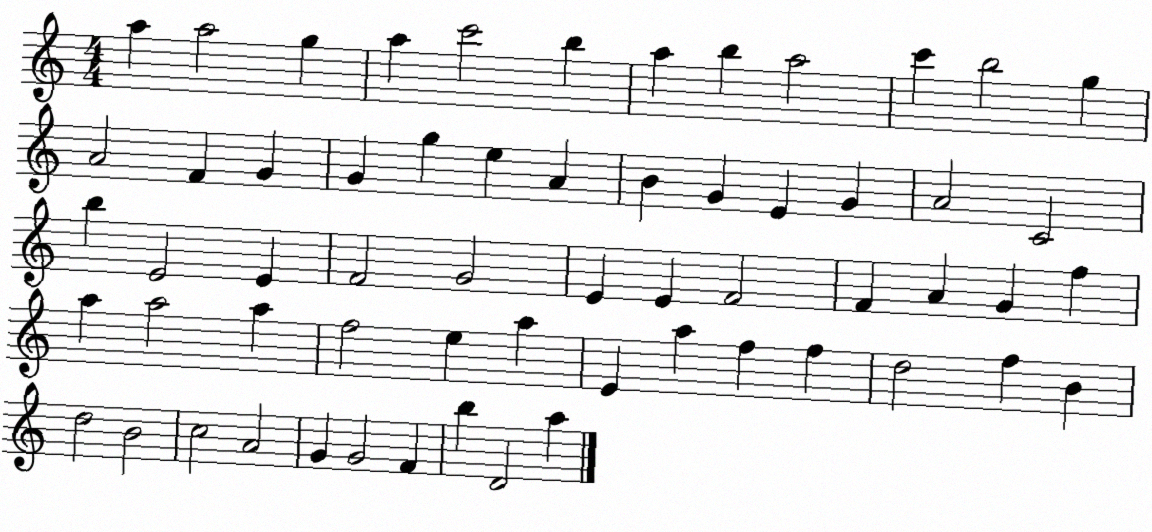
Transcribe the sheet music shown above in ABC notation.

X:1
T:
M:4/4
L:1/8
K:C
a2 a4 g2 | a2 c'4 b2 | a2 b2 a4 | c'2 b4 g2 |
A4 F2 G2 | G2 g2 e2 A2 | B2 G2 E2 G2 | A4 C4 |
b2 E4 E2 | F4 G4 | E2 E2 F4 | F2 A2 G2 f2 |
a2 a4 a2 | f4 e2 a2 | E2 a2 f2 f2 | d4 f2 B2 |
d4 B4 | c4 A4 | G2 G4 F2 | b2 D4 a2 |]